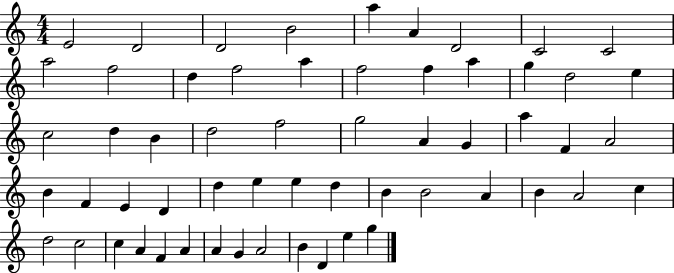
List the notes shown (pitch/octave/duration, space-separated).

E4/h D4/h D4/h B4/h A5/q A4/q D4/h C4/h C4/h A5/h F5/h D5/q F5/h A5/q F5/h F5/q A5/q G5/q D5/h E5/q C5/h D5/q B4/q D5/h F5/h G5/h A4/q G4/q A5/q F4/q A4/h B4/q F4/q E4/q D4/q D5/q E5/q E5/q D5/q B4/q B4/h A4/q B4/q A4/h C5/q D5/h C5/h C5/q A4/q F4/q A4/q A4/q G4/q A4/h B4/q D4/q E5/q G5/q